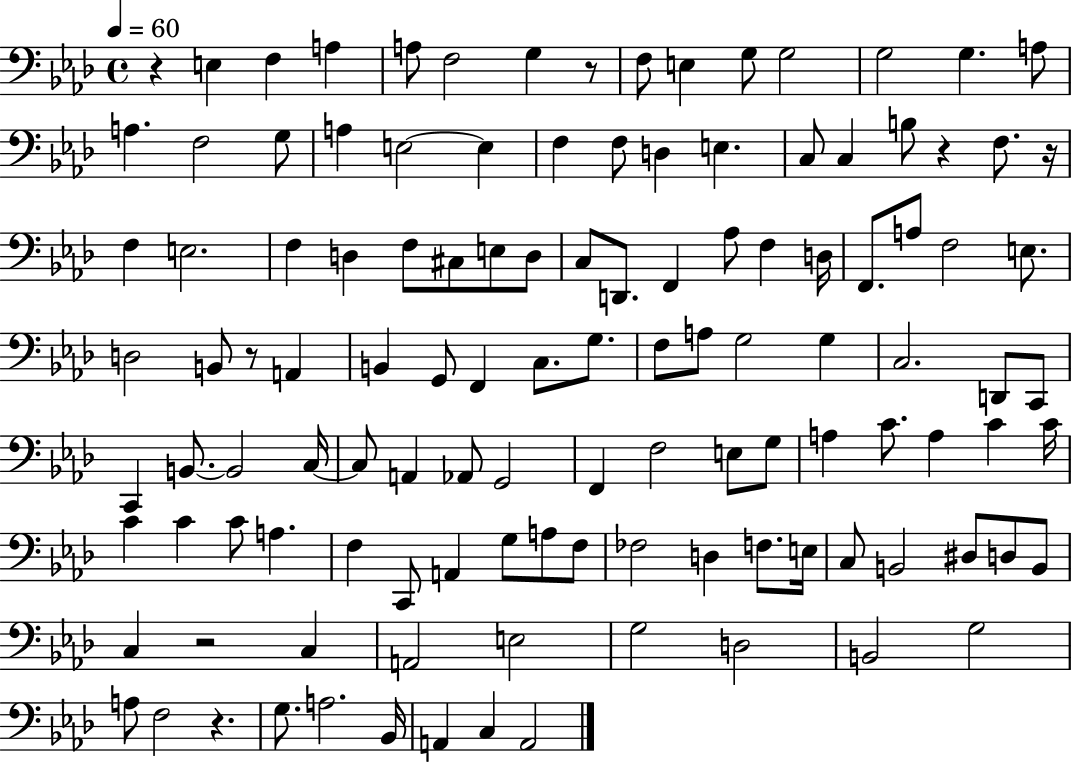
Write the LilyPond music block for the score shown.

{
  \clef bass
  \time 4/4
  \defaultTimeSignature
  \key aes \major
  \tempo 4 = 60
  r4 e4 f4 a4 | a8 f2 g4 r8 | f8 e4 g8 g2 | g2 g4. a8 | \break a4. f2 g8 | a4 e2~ e4 | f4 f8 d4 e4. | c8 c4 b8 r4 f8. r16 | \break f4 e2. | f4 d4 f8 cis8 e8 d8 | c8 d,8. f,4 aes8 f4 d16 | f,8. a8 f2 e8. | \break d2 b,8 r8 a,4 | b,4 g,8 f,4 c8. g8. | f8 a8 g2 g4 | c2. d,8 c,8 | \break c,4 b,8.~ b,2 c16~ | c8 a,4 aes,8 g,2 | f,4 f2 e8 g8 | a4 c'8. a4 c'4 c'16 | \break c'4 c'4 c'8 a4. | f4 c,8 a,4 g8 a8 f8 | fes2 d4 f8. e16 | c8 b,2 dis8 d8 b,8 | \break c4 r2 c4 | a,2 e2 | g2 d2 | b,2 g2 | \break a8 f2 r4. | g8. a2. bes,16 | a,4 c4 a,2 | \bar "|."
}